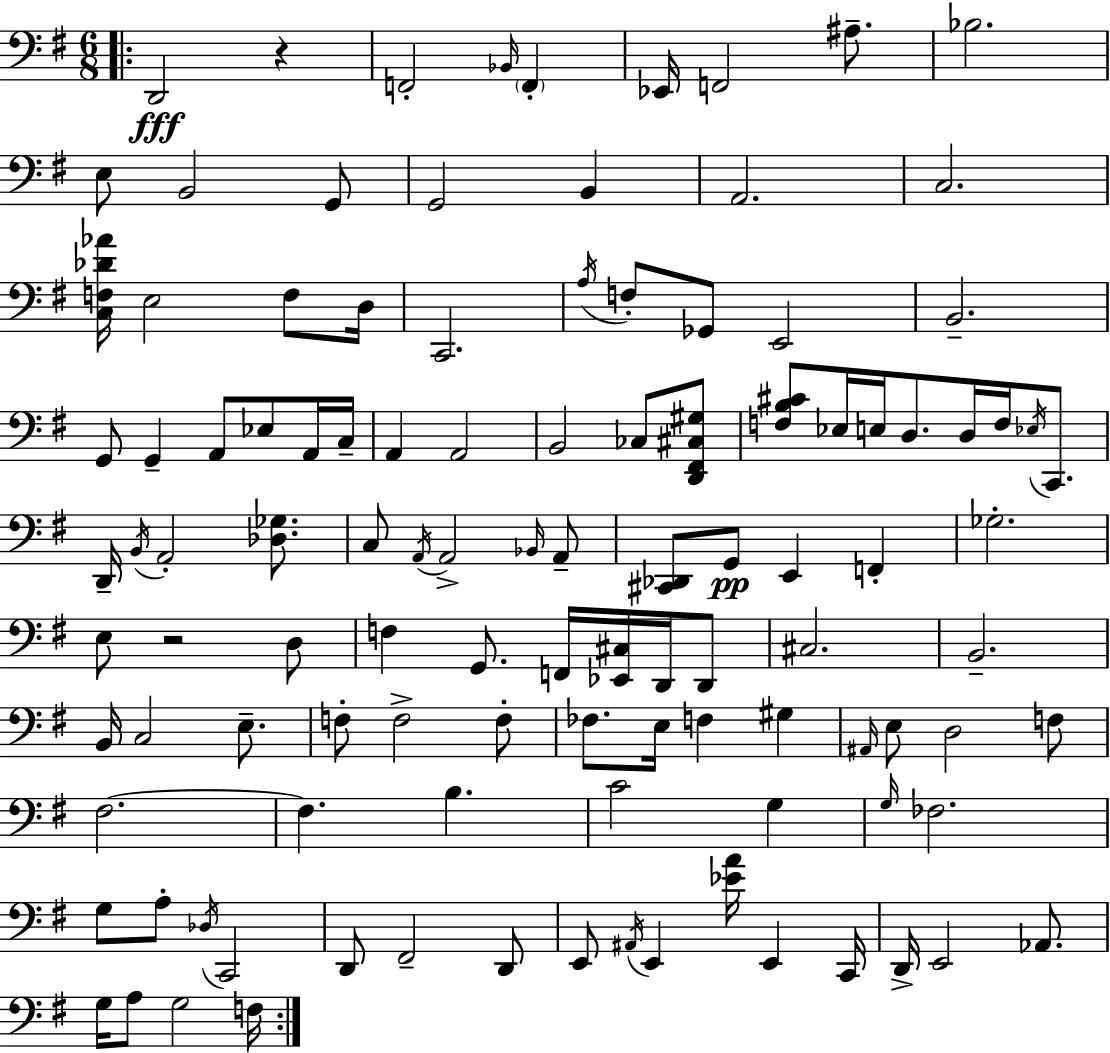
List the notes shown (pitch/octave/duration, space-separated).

D2/h R/q F2/h {Bb2/s} F2/q Eb2/s F2/h A#3/e. Bb3/h. E3/e B2/h G2/e G2/h B2/q A2/h. C3/h. [C3,F3,Db4,Ab4]/s E3/h F3/e D3/s C2/h. {A3/s} F3/e Gb2/e E2/h B2/h. G2/e G2/q A2/e Eb3/e A2/s C3/s A2/q A2/h B2/h Cb3/e [D2,F#2,C#3,G#3]/e [F3,B3,C#4]/e Eb3/s E3/s D3/e. D3/s F3/s {Eb3/s} C2/e. D2/s {B2/s} A2/h [Db3,Gb3]/e. C3/e {A2/s} A2/h {Bb2/s} A2/e [C#2,Db2]/e G2/e E2/q F2/q Gb3/h. E3/e R/h D3/e F3/q G2/e. F2/s [Eb2,C#3]/s D2/s D2/e C#3/h. B2/h. B2/s C3/h E3/e. F3/e F3/h F3/e Fb3/e. E3/s F3/q G#3/q {A#2/s} E3/e D3/h F3/e F#3/h. F#3/q. B3/q. C4/h G3/q {G3/s} Fb3/h. G3/e A3/e {Db3/s} C2/h D2/e F#2/h D2/e E2/e {A#2/s} E2/q [Eb4,A4]/s E2/q C2/s D2/s E2/h Ab2/e. G3/s A3/e G3/h F3/s